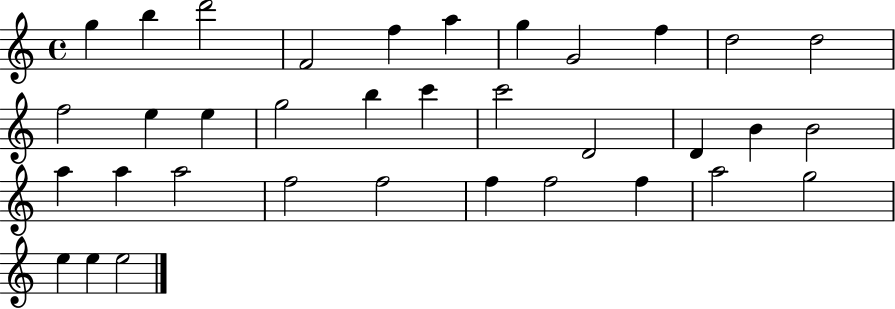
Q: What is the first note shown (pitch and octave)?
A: G5